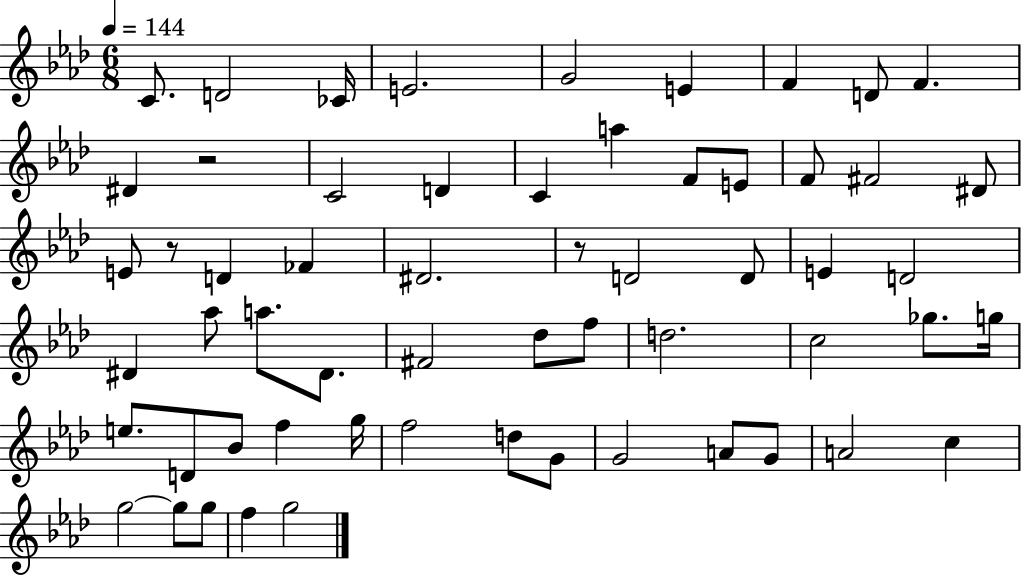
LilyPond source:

{
  \clef treble
  \numericTimeSignature
  \time 6/8
  \key aes \major
  \tempo 4 = 144
  c'8. d'2 ces'16 | e'2. | g'2 e'4 | f'4 d'8 f'4. | \break dis'4 r2 | c'2 d'4 | c'4 a''4 f'8 e'8 | f'8 fis'2 dis'8 | \break e'8 r8 d'4 fes'4 | dis'2. | r8 d'2 d'8 | e'4 d'2 | \break dis'4 aes''8 a''8. dis'8. | fis'2 des''8 f''8 | d''2. | c''2 ges''8. g''16 | \break e''8. d'8 bes'8 f''4 g''16 | f''2 d''8 g'8 | g'2 a'8 g'8 | a'2 c''4 | \break g''2~ g''8 g''8 | f''4 g''2 | \bar "|."
}